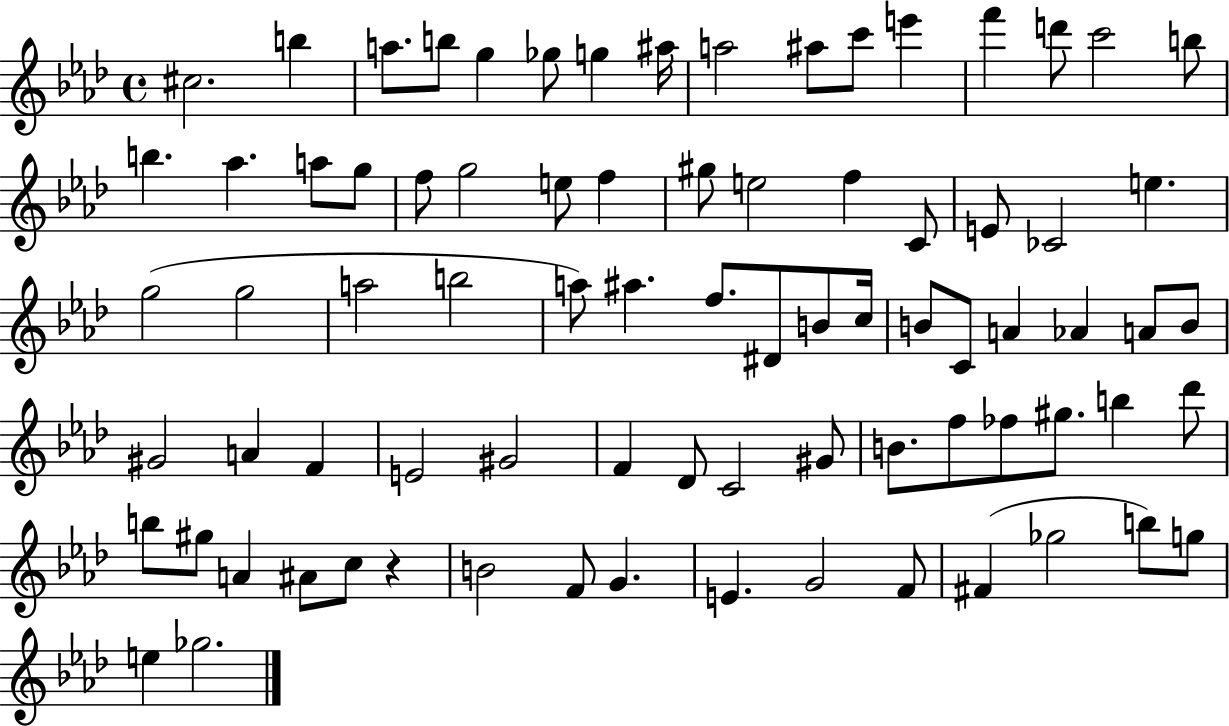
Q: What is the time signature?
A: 4/4